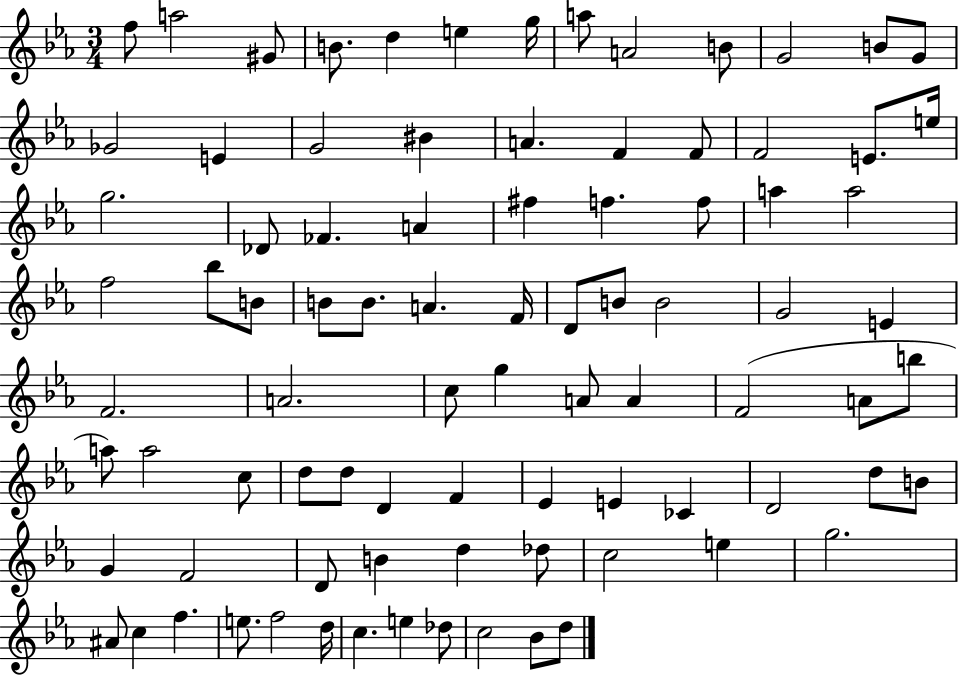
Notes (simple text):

F5/e A5/h G#4/e B4/e. D5/q E5/q G5/s A5/e A4/h B4/e G4/h B4/e G4/e Gb4/h E4/q G4/h B#4/q A4/q. F4/q F4/e F4/h E4/e. E5/s G5/h. Db4/e Fb4/q. A4/q F#5/q F5/q. F5/e A5/q A5/h F5/h Bb5/e B4/e B4/e B4/e. A4/q. F4/s D4/e B4/e B4/h G4/h E4/q F4/h. A4/h. C5/e G5/q A4/e A4/q F4/h A4/e B5/e A5/e A5/h C5/e D5/e D5/e D4/q F4/q Eb4/q E4/q Cb4/q D4/h D5/e B4/e G4/q F4/h D4/e B4/q D5/q Db5/e C5/h E5/q G5/h. A#4/e C5/q F5/q. E5/e. F5/h D5/s C5/q. E5/q Db5/e C5/h Bb4/e D5/e